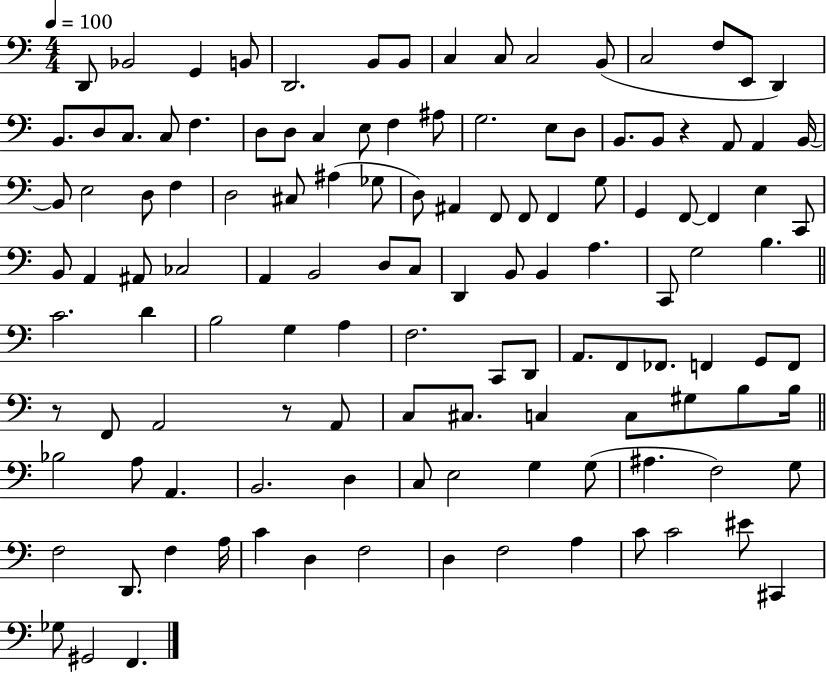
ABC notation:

X:1
T:
M:4/4
L:1/8
Q:1/4=100
K:C clef=bass
D,, _B,,4 G,,2 =B,, | D,,6 B,, B,, | C,2 C, C,4 (B,, | C,4 F, E,, D,,2) |
B,,3/2 D, C,3/2 C, F,3 | D, D, C,2 E, F,2 ^A, | G,6 E, D, | B,,3/2 B,, z2 A,, A,,2 B,,/2- |
B,, E,4 D, F,2 | D,4 ^C, (^A,2 _G, | D,) ^A,,2 F,, F,, F,,2 G, | G,,2 F,,- F,,2 E,2 C,, |
B,, A,,2 ^A,, _C,4 | A,,2 B,,4 D, C, | D,,2 B,, B,,2 A,3 | C,, G,4 B,3 ||
K:Am clef=bass
C6 D2 | B,4 G,2 A,2 | F,6 C,, D,, | A,,3/2 F,, _F,,3/2 =F,,2 G,, =F,, |
z F,, A,,4 z A,, | C, ^C,3/2 =C,2 =C, ^G, B, B,/2 ||
K:C clef=bass
_B,4 A, A,,3 | B,,6 D,2 | C, E,4 G,2 (G, | ^A,3 F,4) G, |
F,4 D,,3/2 F,2 A,/2 | C2 D,2 F,4 | D,2 F,4 A,2 | C C4 ^E ^C,,2 |
_G, ^G,,4 F,,3 |]